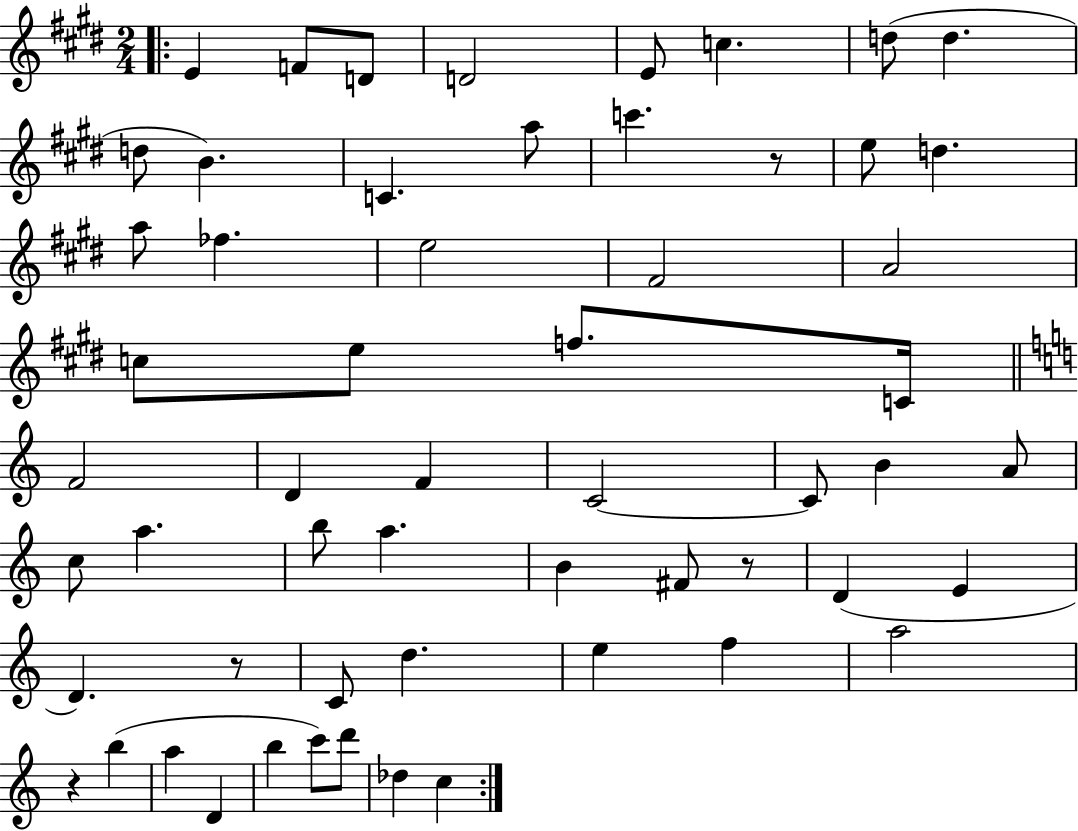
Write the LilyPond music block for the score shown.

{
  \clef treble
  \numericTimeSignature
  \time 2/4
  \key e \major
  \repeat volta 2 { \bar ".|:" e'4 f'8 d'8 | d'2 | e'8 c''4. | d''8( d''4. | \break d''8 b'4.) | c'4. a''8 | c'''4. r8 | e''8 d''4. | \break a''8 fes''4. | e''2 | fis'2 | a'2 | \break c''8 e''8 f''8. c'16 | \bar "||" \break \key c \major f'2 | d'4 f'4 | c'2~ | c'8 b'4 a'8 | \break c''8 a''4. | b''8 a''4. | b'4 fis'8 r8 | d'4( e'4 | \break d'4.) r8 | c'8 d''4. | e''4 f''4 | a''2 | \break r4 b''4( | a''4 d'4 | b''4 c'''8) d'''8 | des''4 c''4 | \break }
}